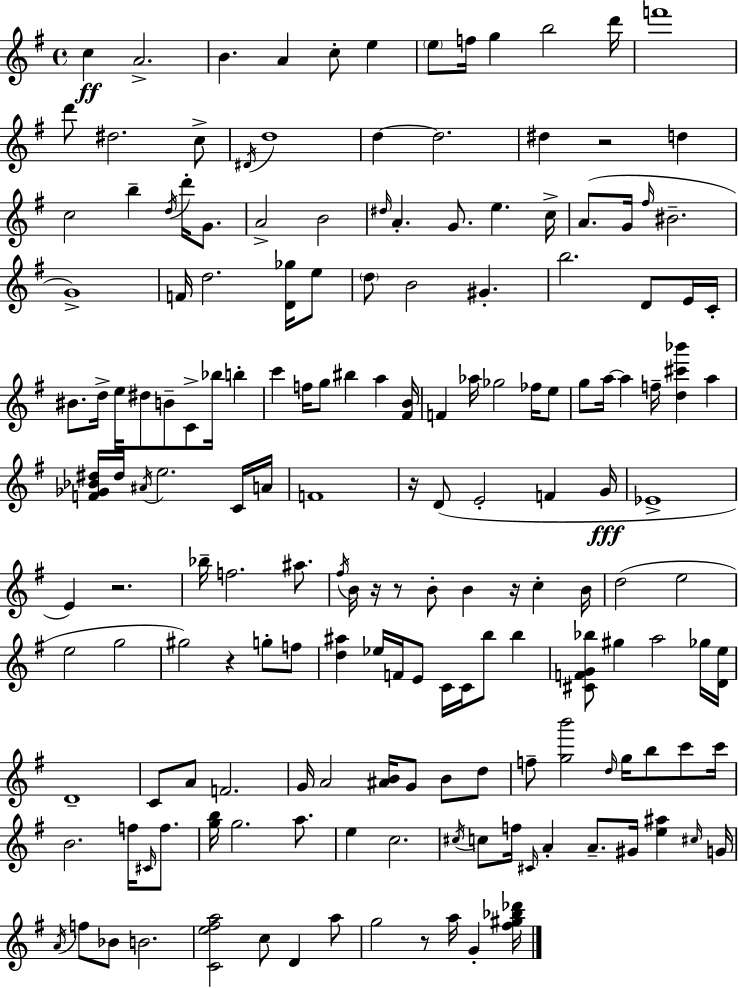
X:1
T:
M:C
L:1/8
K:G
!ff!c2 !accent!A6 | B3 A2 .c e2 | e =f/2 g2 b4 d'/2 | =f'8 |
d' ^d6 !accent!c | {/^D/2} =d8 | d2- d6 | ^d2 z4 =d2 |
c4 !tenuto!b2 {/d/2} .d'/2 G3/2 | !accent!A4 B4 | {^d/2} .A3 G3/2 e3 !accent!c/2 | (A3/2 G/2 {f/2} !tenuto!^B6 |
!accent!G8) | =F/2 d6 [D_g]/2 e | d B4 .^G3 | b6 D E/2 .C/2 |
^B3/2 !accent!d/2 e/2 ^d !tenuto!=B !accent!C _b/2 .=b2 | c'2 =f/2 g ^b2 a2 [^F=B]/2 | =F2 _a/2 _g4 _f/2 e | g a/2- a2 !tenuto!=f/2 [d^c'_b']2 a2 |
[=F_G_B^d]/2 ^d/2 {/^A/2} e6 C/2 =A/2 | =F8 | z/2 (D .E4 =F2 !fff!G/2 | !accent!_E8 |
E2) z6 | !tenuto!_b/2 =f6 ^a3/2 | {/f/2} B/2 z/2 z .B B2 z/2 .c2 B/2 | (d4 e4 |
e4 g4 | ^g4) z2 .=g =f | [d^a]2 _e/2 =F/2 =E C/2 C/2 b b2 | [^C=FG_b] ^g2 a4 _g/2 [De]/2 |
!tenuto!D8 | C A =F6 | G/2 A4 [^AB]/2 G B d | !tenuto!=f [gb']4 {d/2} g/2 b c' c'/2 |
B6 =f/2 {^C/2} =f3/2 | [gb]/2 g6 a3/2 | e2 c6 | {/^c/2} =c =f/2 {^C/2} .A2 !tenuto!A3/2 ^G/2 [e^a]2 {^c/2} =G/2 |
{/A/2} =f _B =B6 | [Cefa]4 c D2 a | g4 z a/2 .G2 [f^g_b_d']/2 |]